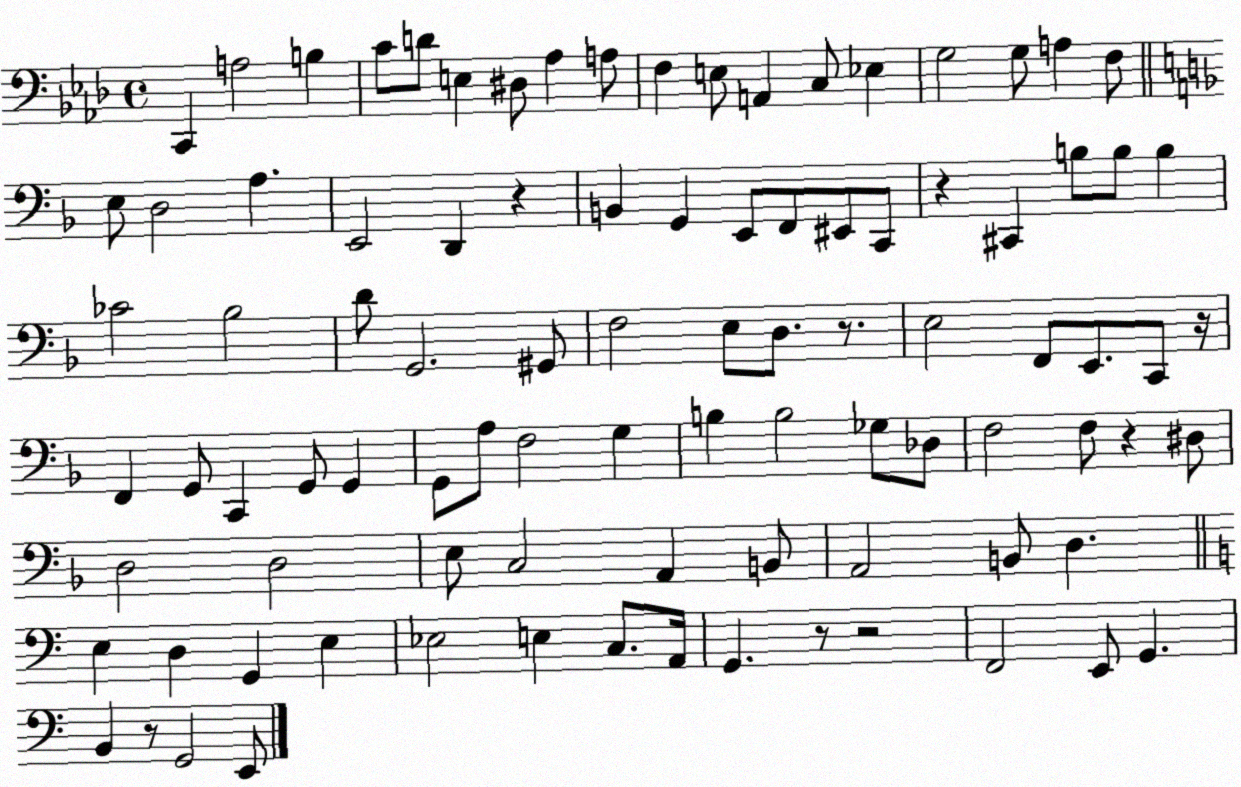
X:1
T:
M:C
L:1/8
K:Ab clef=bass
C,,2 =A,4 =B,2 | C =D =E,2 ^D, A,2 =A, | F,2 =E, =A,,2 C, _E,2 | G,4 G, =A,2 F, ||
K:Dm clef=bass
E, D,4 A,3 | E,,4 D,,2 z2 | =B,,2 G,,2 E,, F,, ^E,, C,, | z2 ^C,,2 =B, =B, =B,2 |
_C4 B,4 | D G,,6 ^G,, | F,4 E, D,3/2 z3/2 | E,4 F,, E,,3/2 C,, z/2 |
F,,2 G,, C,,2 G,, G,,2 | G,, A, F,4 G,2 | =B,2 =B,4 _G, _D, | F,4 F, z2 ^D, |
D,4 D,4 | E, C,4 A,,2 =B,, | A,,4 =B,, D,3 ||
K:C clef=bass
E,2 D,2 G,,2 E,2 | _E,4 =E,2 C,3/2 A,,/2 | G,,3 z z4 | F,,4 E,, G,,3 |
B,,2 z G,,4 E,, |]